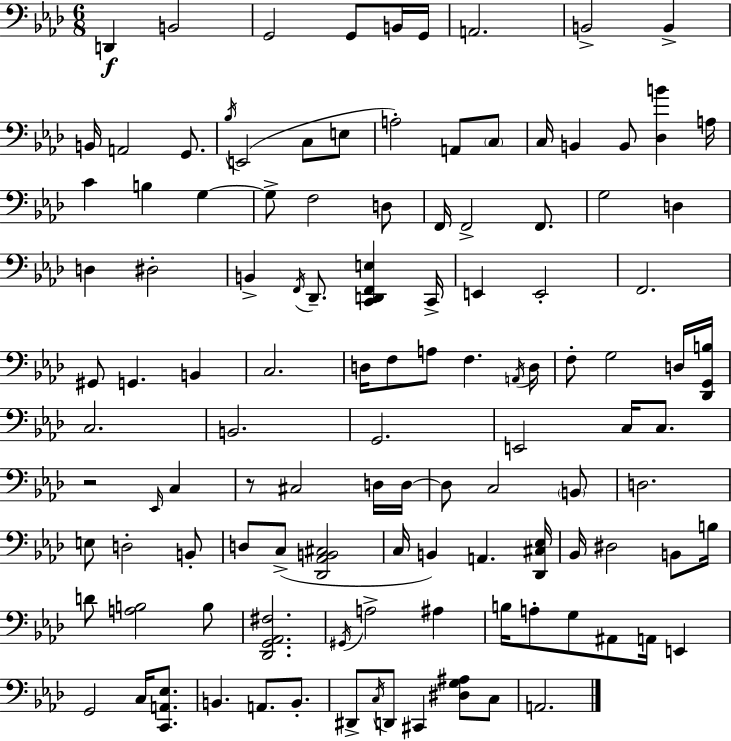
D2/q B2/h G2/h G2/e B2/s G2/s A2/h. B2/h B2/q B2/s A2/h G2/e. {Bb3/s} E2/h C3/e E3/e A3/h A2/e C3/e C3/s B2/q B2/e [Db3,B4]/q A3/s C4/q B3/q G3/q G3/e F3/h D3/e F2/s F2/h F2/e. G3/h D3/q D3/q D#3/h B2/q {F2/s} Db2/e. [C2,D2,F2,E3]/q C2/s E2/q E2/h F2/h. G#2/e G2/q. B2/q C3/h. D3/s F3/e A3/e F3/q. {A2/s} D3/s F3/e G3/h D3/s [Db2,G2,B3]/s C3/h. B2/h. G2/h. E2/h C3/s C3/e. R/h {Eb2/s} C3/q R/e C#3/h D3/s D3/s D3/e C3/h B2/e D3/h. E3/e D3/h B2/e D3/e C3/e [Db2,Ab2,B2,C#3]/h C3/s B2/q A2/q. [Db2,C#3,Eb3]/s Bb2/s D#3/h B2/e B3/s D4/e [A3,B3]/h B3/e [Db2,G2,Ab2,F#3]/h. {G#2/s} A3/h A#3/q B3/s A3/e G3/e A#2/e A2/s E2/q G2/h C3/s [C2,A2,Eb3]/e. B2/q. A2/e. B2/e. D#2/e {C3/s} D2/e C#2/q [D#3,G3,A#3]/e C3/e A2/h.